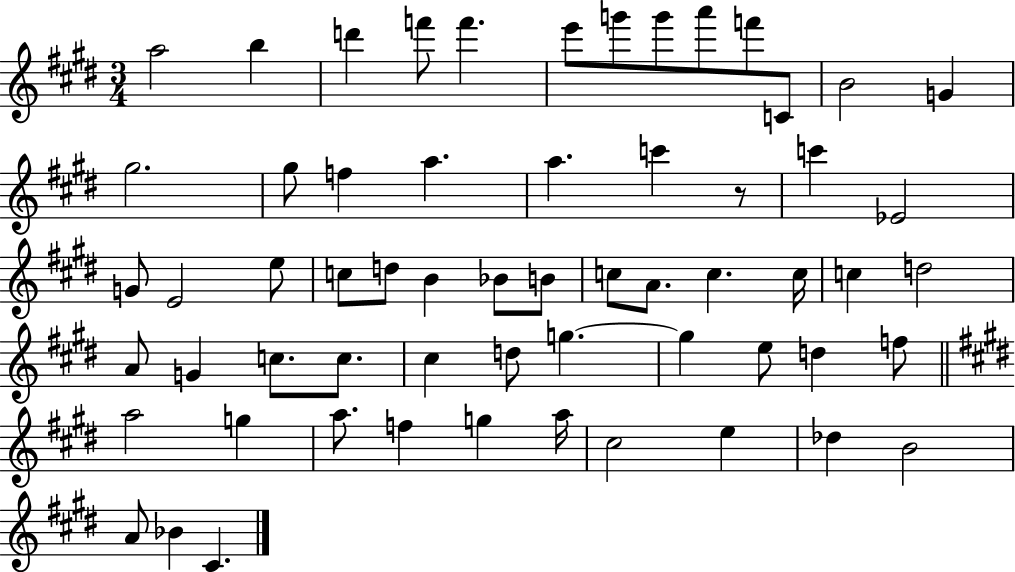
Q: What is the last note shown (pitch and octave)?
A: C#4